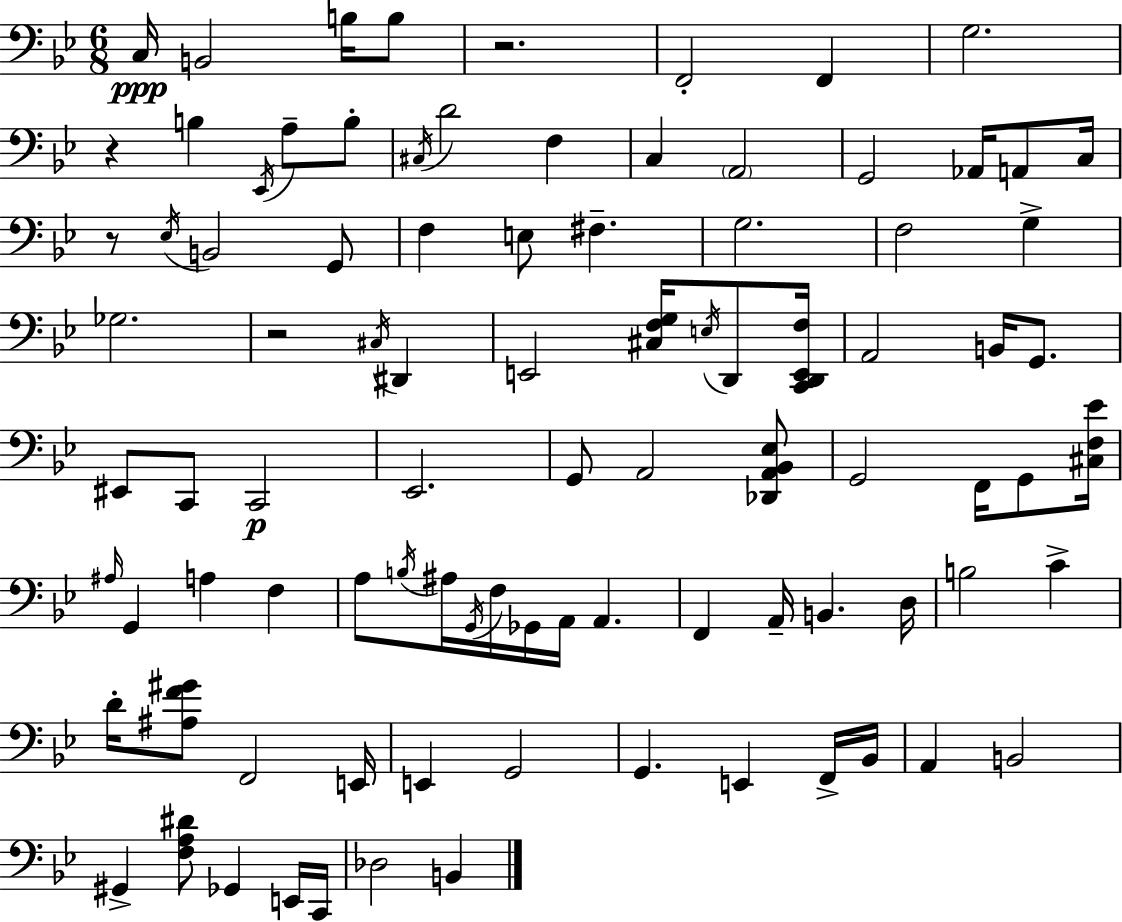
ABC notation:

X:1
T:
M:6/8
L:1/8
K:Bb clef=bass
!ppp!C,/2 =B,,4 =B,/2 =B, | z6 | .F,,4 F,,2 | G,6 |
z2 =B,2 {/E,,/2} !tenuto!A, .=B, | {/^C,/2} D4 F,2 | C,2 A,,4 | G,,4 _A,,/2 =A,, C,/2 |
z {/E,/2} =B,,4 G,, | F,2 =E, !tenuto!^F,3 | G,6 | F,4 !accent!G,2 |
_G,6 | z4 {/^C,/2} ^D,,2 | =E,,4 [^C,F,G,]/2 {/=E,/2} D,, [=C,,D,,=E,,F,]/2 | A,,4 =B,,/2 G,,3/2 |
^E,, C,, !p!C,,4 | E,,6 | G,, A,,4 [_D,,A,,B,,E,] | G,,4 F,,/2 G,, [^C,F,E]/2 |
{^A,/2} G,,2 =A,2 F,2 | A, {/=B,/2} ^A,/2 {/G,,/2} F,/2 _G,,/2 =A,,/2 =A,,3 | F,,2 !tenuto!A,,/2 =B,,3 D,/2 | =B,4 !accent!C2 |
.D/2 [^A,F^G] F,,4 =E,,/2 | =E,,2 G,,4 | G,,3 =E,,2 !accent!F,,/2 B,,/2 | A,,2 =B,,4 |
!accent!^G,,2 [F,A,^D] _G,,2 =E,,/2 C,,/2 | _D,4 =B,,2 |]